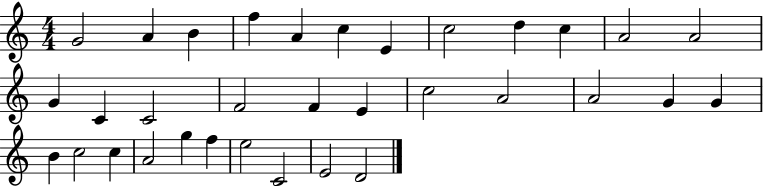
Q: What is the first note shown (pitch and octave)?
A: G4